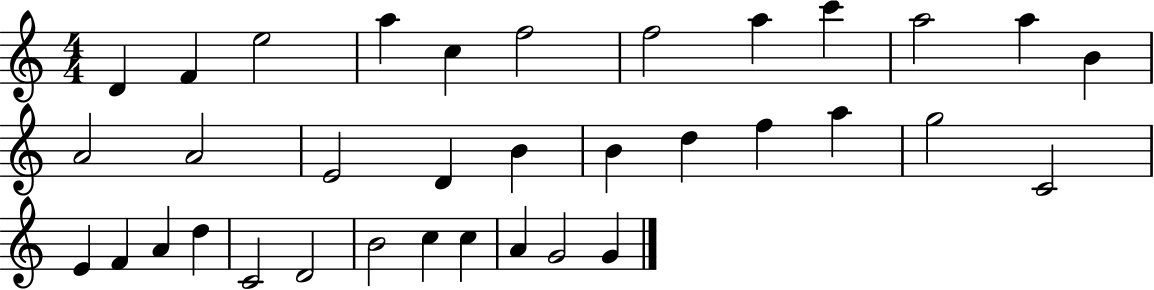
D4/q F4/q E5/h A5/q C5/q F5/h F5/h A5/q C6/q A5/h A5/q B4/q A4/h A4/h E4/h D4/q B4/q B4/q D5/q F5/q A5/q G5/h C4/h E4/q F4/q A4/q D5/q C4/h D4/h B4/h C5/q C5/q A4/q G4/h G4/q